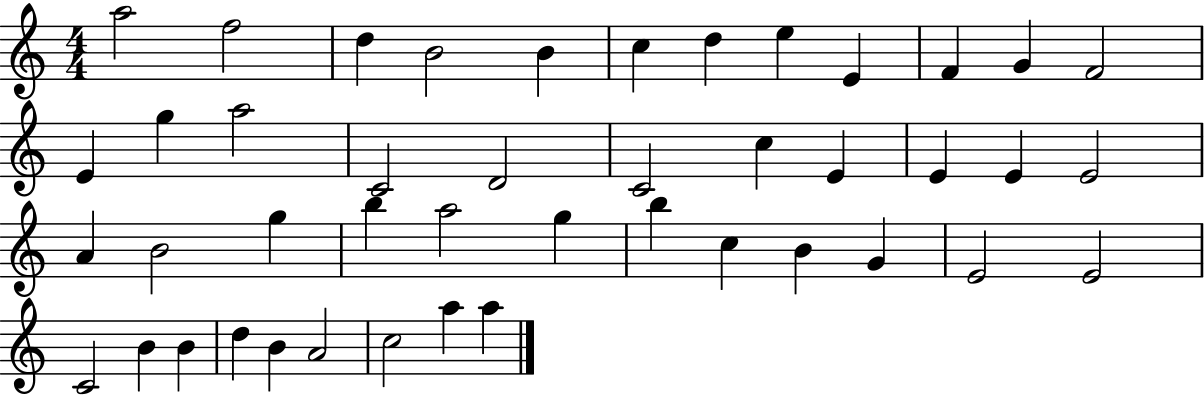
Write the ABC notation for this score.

X:1
T:
M:4/4
L:1/8
K:C
a4 f4 | d2 B4 B2 | c2 d2 e2 E2 | F2 G2 F4 |
E2 g2 a4 | C4 D4 | C4 c2 E2 | E2 E2 E4 |
A2 B4 g2 | b2 a4 g2 | b2 c2 B2 G2 | E4 E4 |
C4 B2 B2 | d2 B2 A4 | c4 a2 a2 |]